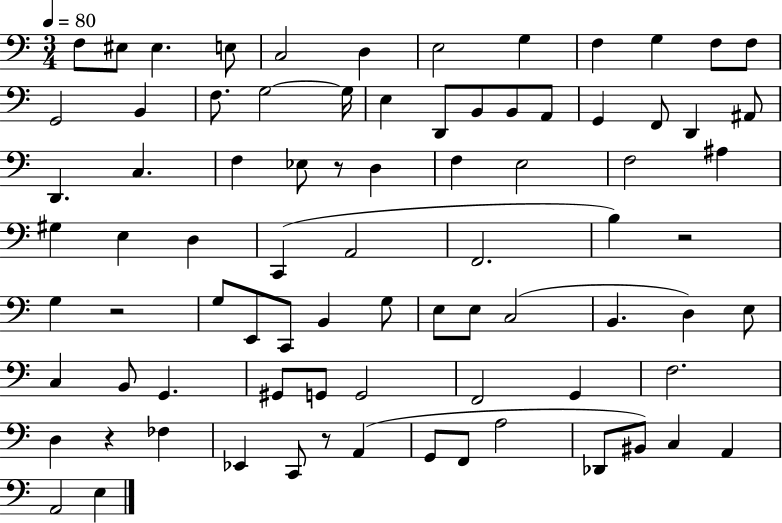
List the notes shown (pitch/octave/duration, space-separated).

F3/e E#3/e E#3/q. E3/e C3/h D3/q E3/h G3/q F3/q G3/q F3/e F3/e G2/h B2/q F3/e. G3/h G3/s E3/q D2/e B2/e B2/e A2/e G2/q F2/e D2/q A#2/e D2/q. C3/q. F3/q Eb3/e R/e D3/q F3/q E3/h F3/h A#3/q G#3/q E3/q D3/q C2/q A2/h F2/h. B3/q R/h G3/q R/h G3/e E2/e C2/e B2/q G3/e E3/e E3/e C3/h B2/q. D3/q E3/e C3/q B2/e G2/q. G#2/e G2/e G2/h F2/h G2/q F3/h. D3/q R/q Fb3/q Eb2/q C2/e R/e A2/q G2/e F2/e A3/h Db2/e B#2/e C3/q A2/q A2/h E3/q